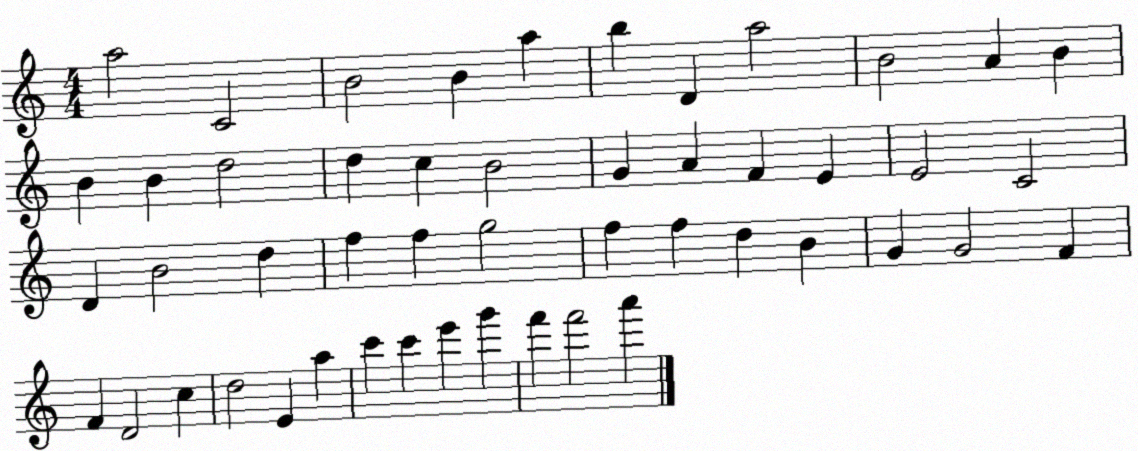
X:1
T:
M:4/4
L:1/8
K:C
a4 C4 | B4 B2 a2 | b2 D2 a4 | B4 A2 B2 |
B2 B2 d4 | d2 c2 B4 | G2 A2 F2 E2 | E4 C4 |
D2 B4 d2 | f2 f2 g4 | f2 f2 d2 B2 | G2 G4 F2 |
F2 D4 c2 | d4 E2 a2 | c'2 c'2 e'2 g'2 | f'2 f'4 a'2 |]